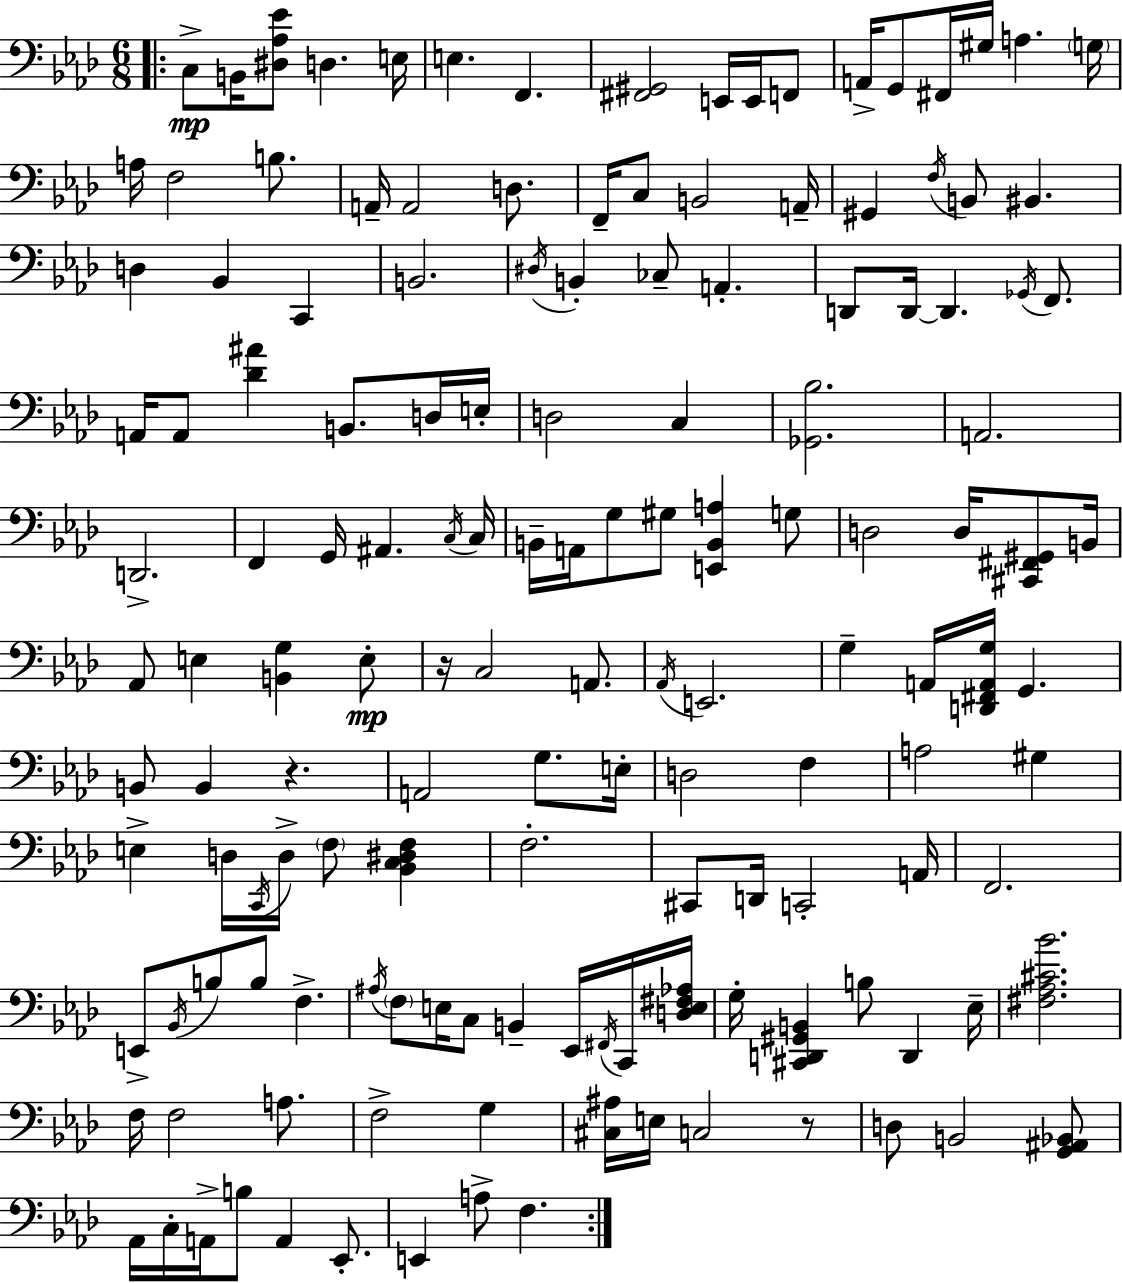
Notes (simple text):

C3/e B2/s [D#3,Ab3,Eb4]/e D3/q. E3/s E3/q. F2/q. [F#2,G#2]/h E2/s E2/s F2/e A2/s G2/e F#2/s G#3/s A3/q. G3/s A3/s F3/h B3/e. A2/s A2/h D3/e. F2/s C3/e B2/h A2/s G#2/q {F3/s} B2/e B#2/q. D3/q Bb2/q C2/q B2/h. {D#3/s} B2/q Cb3/e A2/q. D2/e D2/s D2/q. {Gb2/s} F2/e. A2/s A2/e [Db4,A#4]/q B2/e. D3/s E3/s D3/h C3/q [Gb2,Bb3]/h. A2/h. D2/h. F2/q G2/s A#2/q. {C3/s} C3/s B2/s A2/s G3/e G#3/e [E2,B2,A3]/q G3/e D3/h D3/s [C#2,F#2,G#2]/e B2/s Ab2/e E3/q [B2,G3]/q E3/e R/s C3/h A2/e. {Ab2/s} E2/h. G3/q A2/s [D2,F#2,A2,G3]/s G2/q. B2/e B2/q R/q. A2/h G3/e. E3/s D3/h F3/q A3/h G#3/q E3/q D3/s {C2/s} D3/s F3/e [Bb2,C3,D#3,F3]/q F3/h. C#2/e D2/s C2/h A2/s F2/h. E2/e {Bb2/s} B3/e B3/e F3/q. {A#3/s} F3/e E3/s C3/e B2/q Eb2/s {F#2/s} C2/s [D3,E3,F#3,Ab3]/s G3/s [C#2,D2,G#2,B2]/q B3/e D2/q Eb3/s [F#3,Ab3,C#4,Bb4]/h. F3/s F3/h A3/e. F3/h G3/q [C#3,A#3]/s E3/s C3/h R/e D3/e B2/h [G2,A#2,Bb2]/e Ab2/s C3/s A2/s B3/e A2/q Eb2/e. E2/q A3/e F3/q.